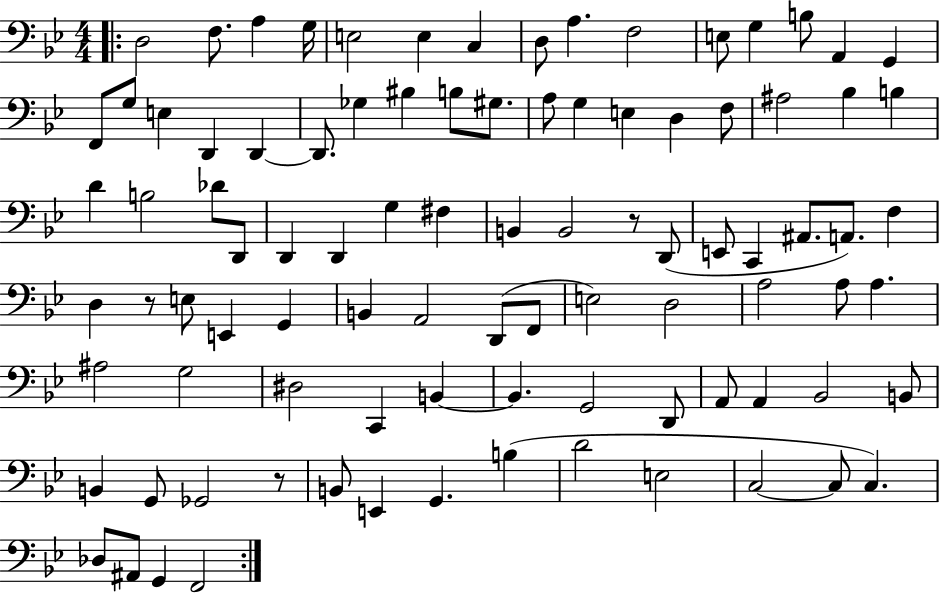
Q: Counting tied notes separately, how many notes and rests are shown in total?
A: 93